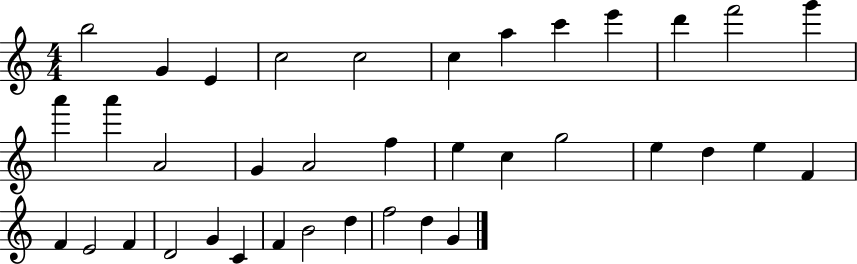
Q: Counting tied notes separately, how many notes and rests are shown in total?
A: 37